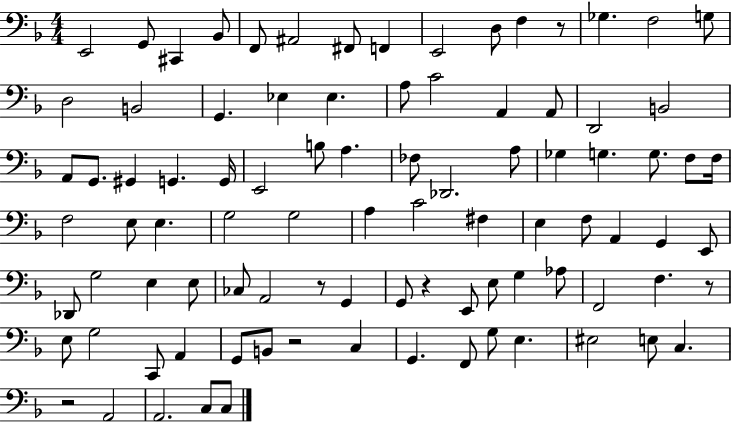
{
  \clef bass
  \numericTimeSignature
  \time 4/4
  \key f \major
  e,2 g,8 cis,4 bes,8 | f,8 ais,2 fis,8 f,4 | e,2 d8 f4 r8 | ges4. f2 g8 | \break d2 b,2 | g,4. ees4 ees4. | a8 c'2 a,4 a,8 | d,2 b,2 | \break a,8 g,8. gis,4 g,4. g,16 | e,2 b8 a4. | fes8 des,2. a8 | ges4 g4. g8. f8 f16 | \break f2 e8 e4. | g2 g2 | a4 c'2 fis4 | e4 f8 a,4 g,4 e,8 | \break des,8 g2 e4 e8 | ces8 a,2 r8 g,4 | g,8 r4 e,8 e8 g4 aes8 | f,2 f4. r8 | \break e8 g2 c,8 a,4 | g,8 b,8 r2 c4 | g,4. f,8 g8 e4. | eis2 e8 c4. | \break r2 a,2 | a,2. c8 c8 | \bar "|."
}